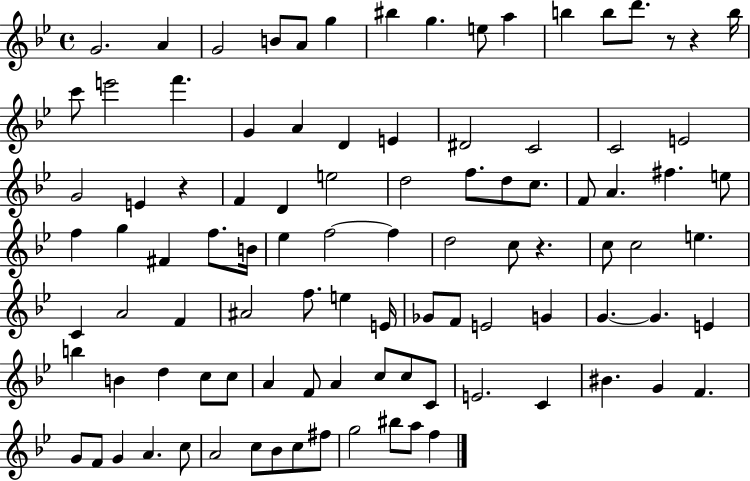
{
  \clef treble
  \time 4/4
  \defaultTimeSignature
  \key bes \major
  g'2. a'4 | g'2 b'8 a'8 g''4 | bis''4 g''4. e''8 a''4 | b''4 b''8 d'''8. r8 r4 b''16 | \break c'''8 e'''2 f'''4. | g'4 a'4 d'4 e'4 | dis'2 c'2 | c'2 e'2 | \break g'2 e'4 r4 | f'4 d'4 e''2 | d''2 f''8. d''8 c''8. | f'8 a'4. fis''4. e''8 | \break f''4 g''4 fis'4 f''8. b'16 | ees''4 f''2~ f''4 | d''2 c''8 r4. | c''8 c''2 e''4. | \break c'4 a'2 f'4 | ais'2 f''8. e''4 e'16 | ges'8 f'8 e'2 g'4 | g'4.~ g'4. e'4 | \break b''4 b'4 d''4 c''8 c''8 | a'4 f'8 a'4 c''8 c''8 c'8 | e'2. c'4 | bis'4. g'4 f'4. | \break g'8 f'8 g'4 a'4. c''8 | a'2 c''8 bes'8 c''8 fis''8 | g''2 bis''8 a''8 f''4 | \bar "|."
}